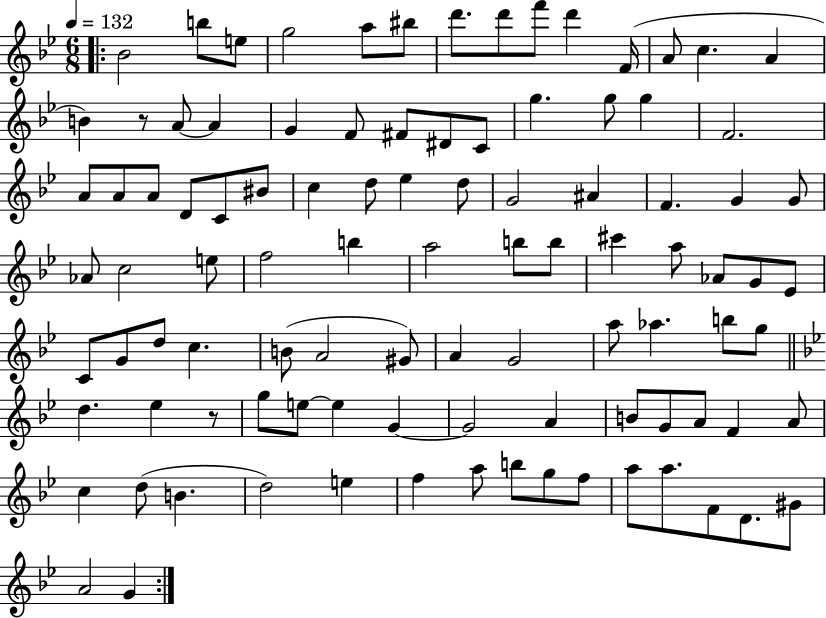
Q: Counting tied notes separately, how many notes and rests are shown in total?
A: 99